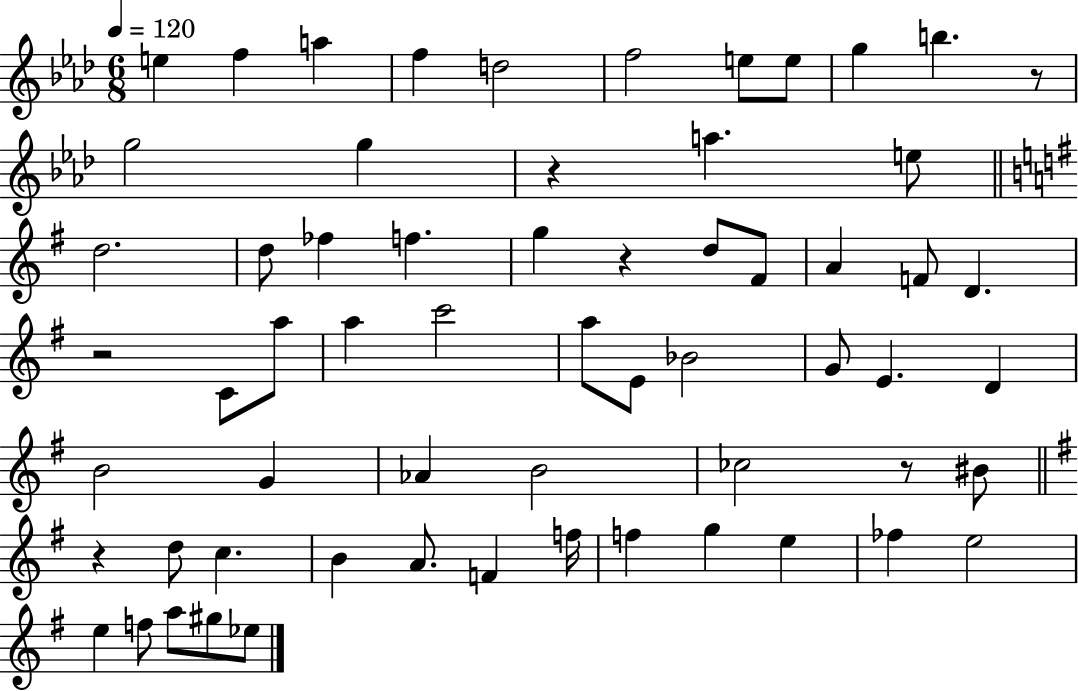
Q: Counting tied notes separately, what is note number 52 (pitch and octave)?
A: E5